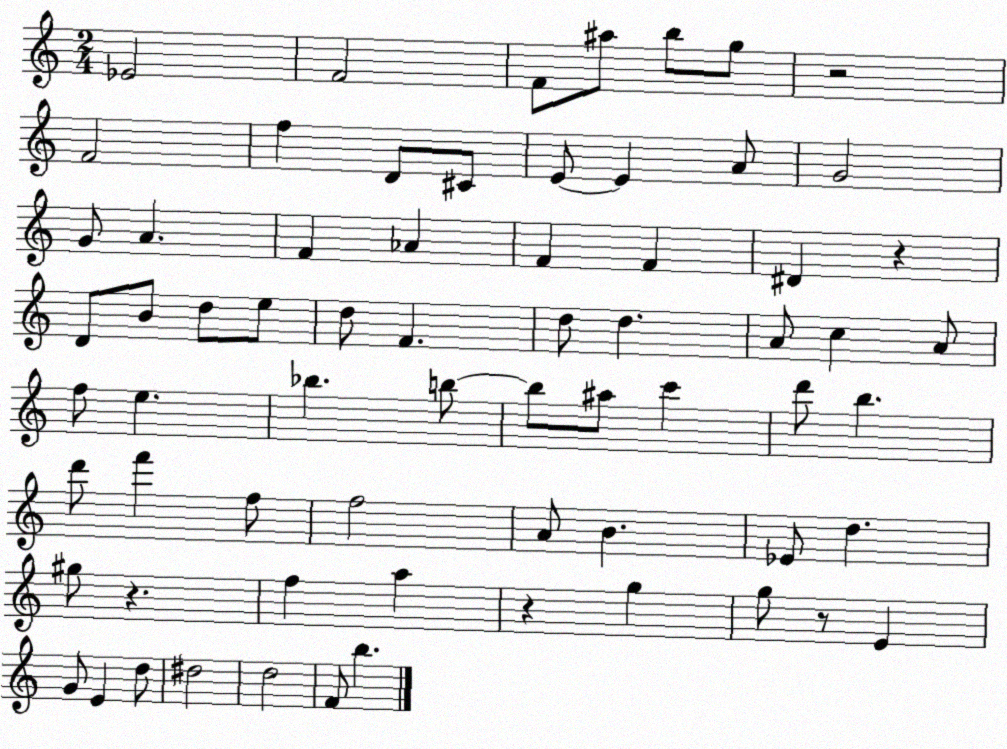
X:1
T:
M:2/4
L:1/8
K:C
_E4 | F4 | F ^a b g | z4 |
F4 | f2 D ^C | E- E2 A | G4 |
G A3 | F2 _A2 | F2 F2 | ^D2 z2 |
D B d e | d F3 | d d3 | A c2 A |
f e3 | _b3 =b- | b ^a c'2 | d' b3 |
d' f'2 f | f4 | A B3 | _E d3 |
^g z3 | f2 a2 | z2 g2 | g z E2 |
G E2 d | ^d4 | d4 | F b3 |]